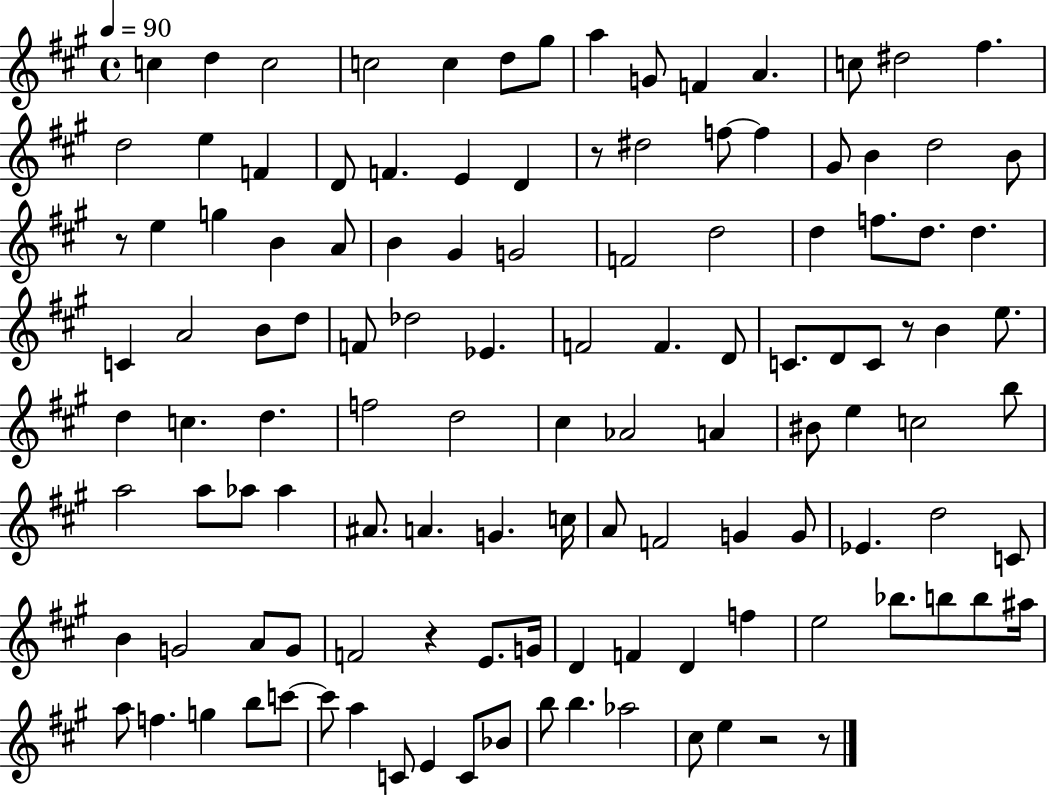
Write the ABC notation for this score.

X:1
T:
M:C
L:1/8
Q:1/4=90
K:A
=c2 d2 =c4 | =c4 =c2 d g | a2 =G =F2 A3 | =c ^d4 f3 |
d4 e2 =F2 | D =F3 E2 D2 | z ^d4 =f- =f2 | G B2 d4 B |
z e2 =g2 B2 A | B2 G2 =G4 | =F4 d4 | d2 =f3/2 d3/2 d3 |
=C2 A4 B d | =F _d4 _E3 | =F4 =F3 D | =C3/2 D =C z B2 e3/2 |
d2 =c3 d3 | =f4 d4 | c2 _A4 =A2 | ^B e2 =c4 =b |
a4 a _a _a2 | ^A3/2 =A3 =G3 =c/2 | A =F4 =G2 =G | _E3 d4 =C |
B2 =G4 A =G | =F4 z2 E3/2 =G/2 | D2 =F2 D2 =f2 | e4 _b3/2 =b =b ^a/2 |
a =f3 =g2 b =c'- | =c' a2 =C E2 =C _B | b b3 _a4 | c e2 z4 z |]